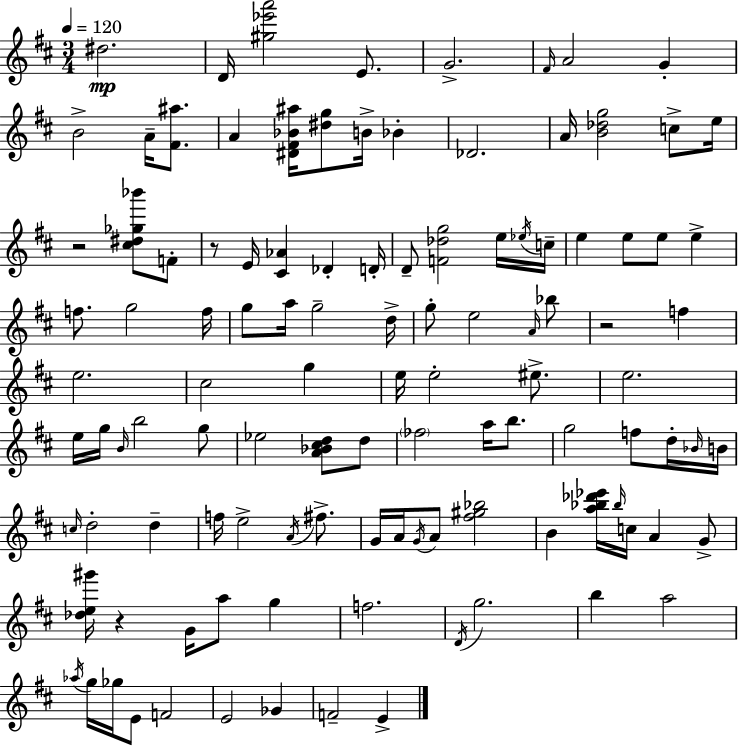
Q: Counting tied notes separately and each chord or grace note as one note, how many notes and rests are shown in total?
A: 111